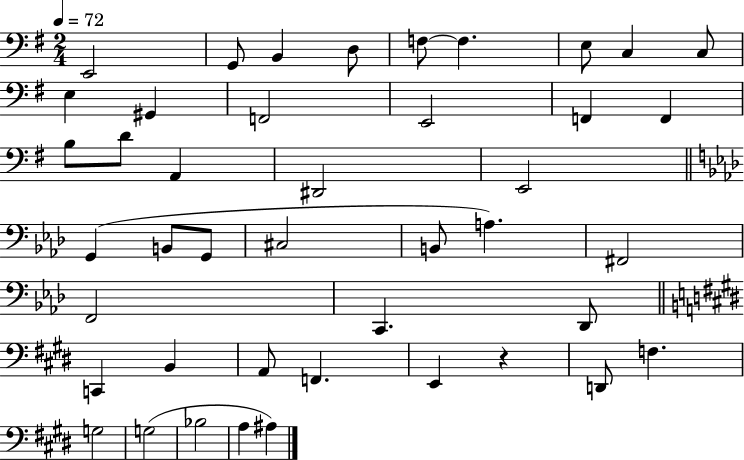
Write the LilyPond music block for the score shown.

{
  \clef bass
  \numericTimeSignature
  \time 2/4
  \key g \major
  \tempo 4 = 72
  e,2 | g,8 b,4 d8 | f8~ f4. | e8 c4 c8 | \break e4 gis,4 | f,2 | e,2 | f,4 f,4 | \break b8 d'8 a,4 | dis,2 | e,2 | \bar "||" \break \key aes \major g,4( b,8 g,8 | cis2 | b,8 a4.) | fis,2 | \break f,2 | c,4. des,8 | \bar "||" \break \key e \major c,4 b,4 | a,8 f,4. | e,4 r4 | d,8 f4. | \break g2 | g2( | bes2 | a4 ais4) | \break \bar "|."
}